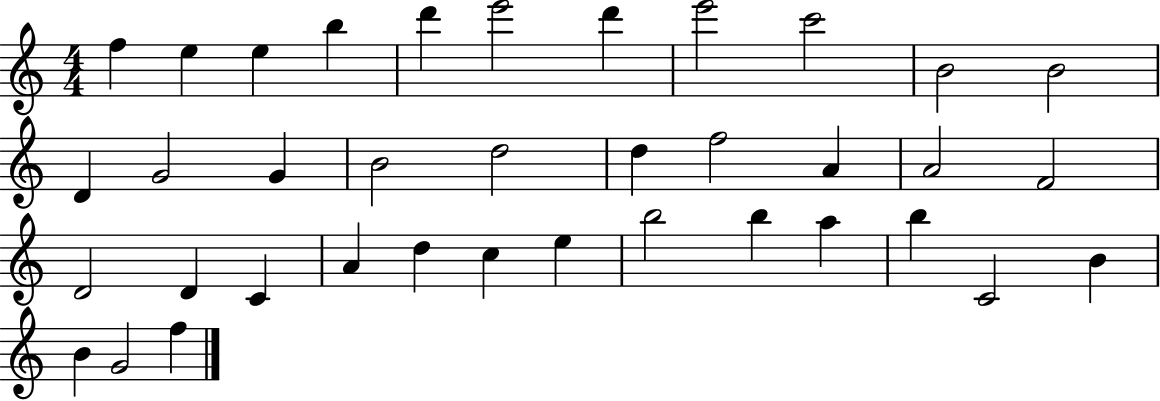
X:1
T:
M:4/4
L:1/8
K:C
f2 e2 e2 b2 | d'2 e'4 d'2 | e'4 c'4 | B4 B4 |
D2 G4 G2 | B4 d4 | d2 f4 A2 | A4 F4 |
D4 D2 C2 | A2 d2 c2 e2 | b4 b2 a2 | b2 C4 B2 |
B2 G4 f2 |]